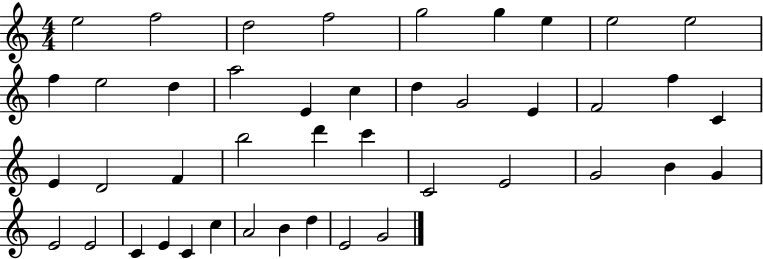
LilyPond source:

{
  \clef treble
  \numericTimeSignature
  \time 4/4
  \key c \major
  e''2 f''2 | d''2 f''2 | g''2 g''4 e''4 | e''2 e''2 | \break f''4 e''2 d''4 | a''2 e'4 c''4 | d''4 g'2 e'4 | f'2 f''4 c'4 | \break e'4 d'2 f'4 | b''2 d'''4 c'''4 | c'2 e'2 | g'2 b'4 g'4 | \break e'2 e'2 | c'4 e'4 c'4 c''4 | a'2 b'4 d''4 | e'2 g'2 | \break \bar "|."
}